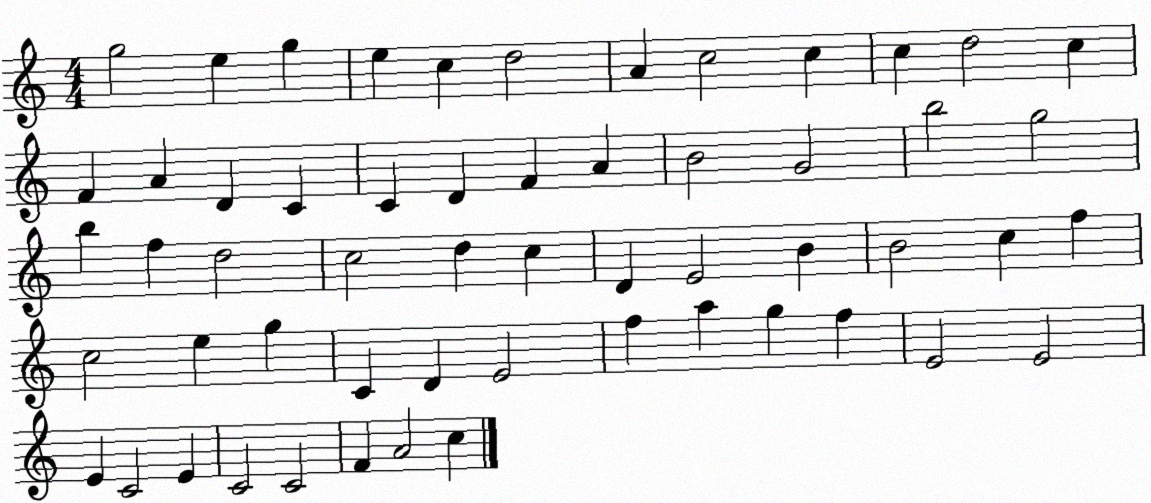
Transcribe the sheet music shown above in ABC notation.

X:1
T:
M:4/4
L:1/8
K:C
g4 e2 g2 | e2 c2 d4 | A2 c4 c2 | c2 d4 c2 |
F2 A2 D2 C2 | C2 D2 F2 A2 | B4 G4 | b4 g4 |
b2 f2 d4 | c4 d2 c2 | D2 E4 B2 | B4 c2 f2 |
c4 e2 g2 | C2 D2 E4 | f2 a2 g2 f2 | E4 E4 |
E2 C4 E2 | C4 C4 | F2 A4 c2 |]